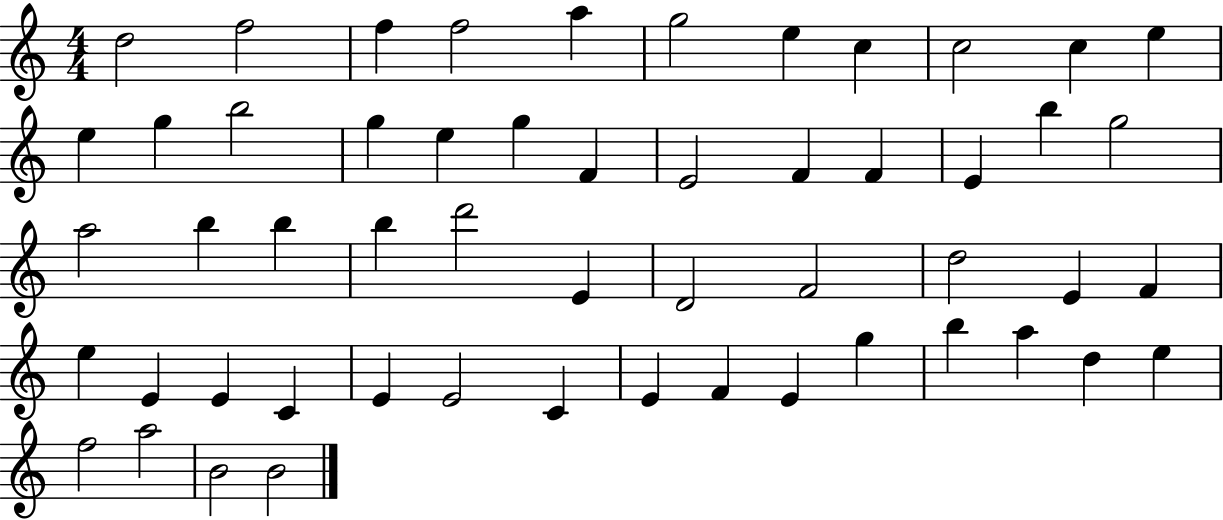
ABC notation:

X:1
T:
M:4/4
L:1/8
K:C
d4 f4 | f2 f4 a2 | g4 e2 c2 | c4 c2 e2 |
e2 g2 b4 | g2 e2 g2 F2 | E4 F2 F2 | E2 b2 g4 |
a4 b2 b2 | b2 d'4 E2 | D4 F4 | d4 E2 F2 |
e2 E2 E2 C2 | E2 E4 C2 | E2 F2 E2 g2 | b2 a2 d2 e2 |
f4 a4 | B4 B4 |]